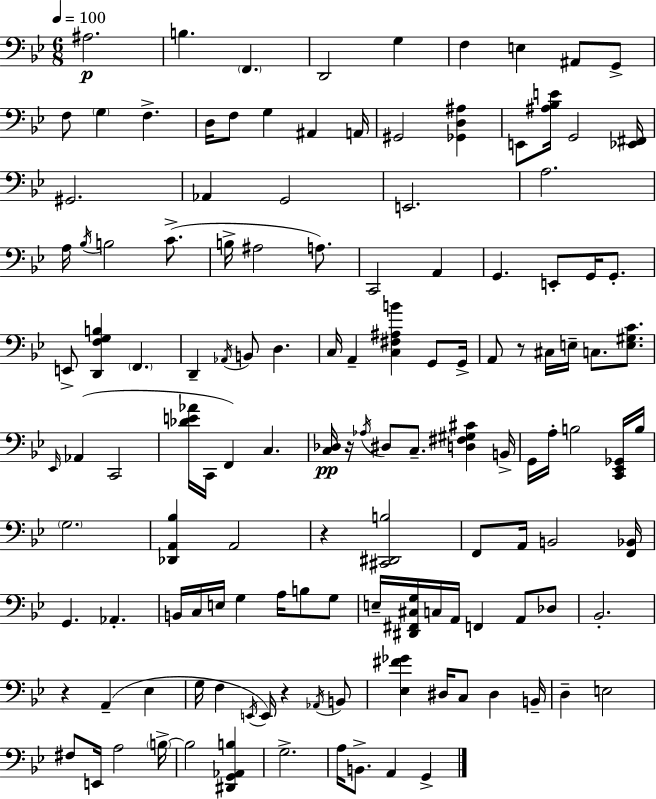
{
  \clef bass
  \numericTimeSignature
  \time 6/8
  \key bes \major
  \tempo 4 = 100
  ais2.\p | b4. \parenthesize f,4. | d,2 g4 | f4 e4 ais,8 g,8-> | \break f8 \parenthesize g4 f4.-> | d16 f8 g4 ais,4 a,16 | gis,2 <ges, d ais>4 | e,8 <ais bes e'>16 g,2 <ees, fis,>16 | \break gis,2. | aes,4 g,2 | e,2. | a2. | \break a16 \acciaccatura { bes16 } b2 c'8.->( | b16-> ais2 a8.) | c,2 a,4 | g,4. e,8-. g,16 g,8.-. | \break e,8-> <d, f g b>4 \parenthesize f,4. | d,4-- \acciaccatura { aes,16 } b,8 d4. | c16 a,4-- <c fis ais b'>4 g,8 g,16-> | a,8 r8 cis16 e16-- c8. <e gis c'>8. | \break \grace { ees,16 } aes,4( c,2 | <des' e' aes'>16 c,16 f,4) c4. | <c des>16\pp r16 \acciaccatura { aes16 } dis8 c8.-- <d fis gis cis'>4 b,16-> | g,16 a16-. b2 <c, ees, ges,>16 b16 | \break \parenthesize g2. | <des, a, bes>4 a,2 | r4 <cis, dis, b>2 | f,8 a,16 b,2 <f, bes,>16 | \break g,4. aes,4.-. | b,16 c16 e16 g4 a16 b8 g8 | e16-- <dis, fis, cis g>16 c16 a,16 f,4 a,8 des8 | bes,2.-. | \break r4 a,4--( ees4 | g16 f4 \acciaccatura { e,16 } e,16) r4 \acciaccatura { aes,16 } b,8 | <ees fis' ges'>4 dis16 c8 dis4 b,16-- | d4-- e2 | \break fis8 e,16 a2 \parenthesize b16->~ | b2 <dis, g, aes, b>4 | g2.-> | a16 b,8.-> a,4 g,4-> | \break \bar "|."
}